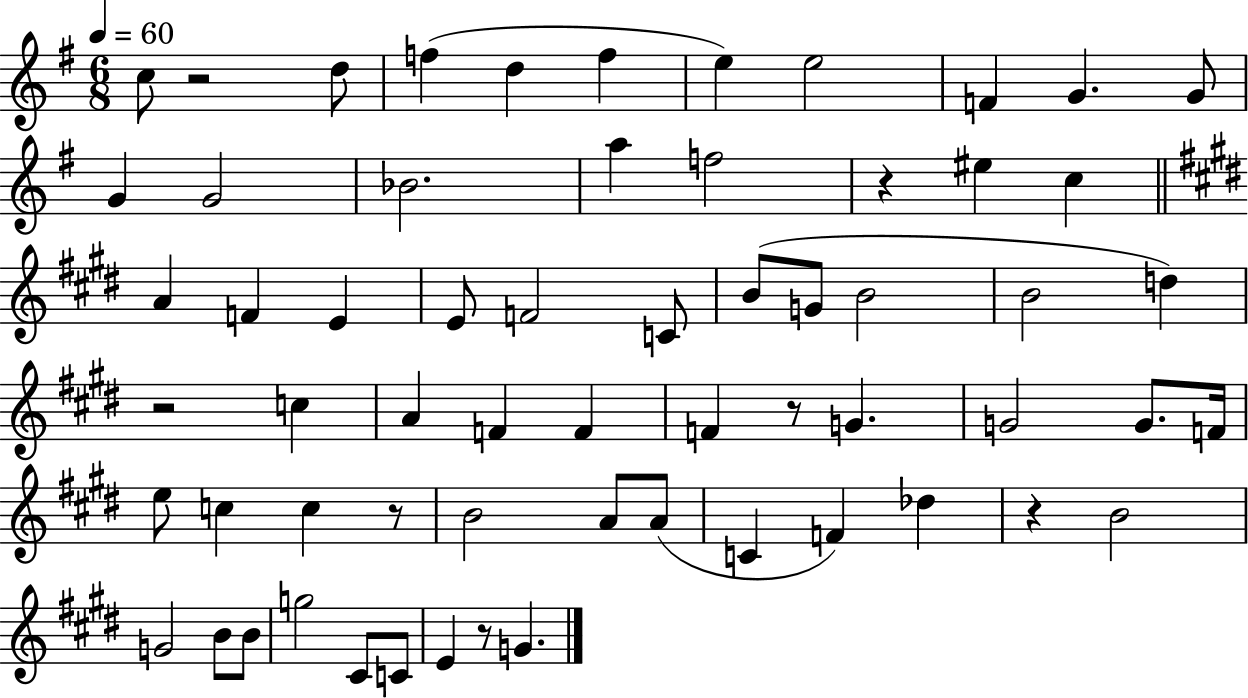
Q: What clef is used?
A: treble